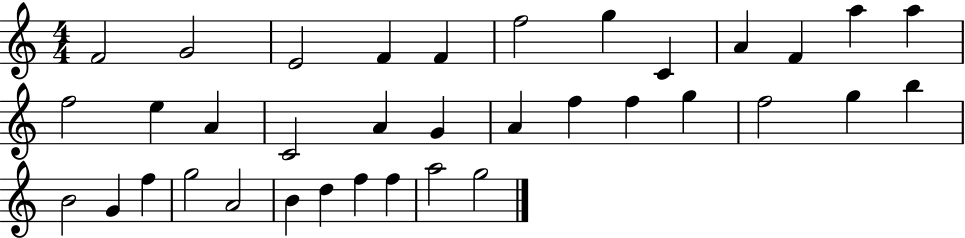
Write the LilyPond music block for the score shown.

{
  \clef treble
  \numericTimeSignature
  \time 4/4
  \key c \major
  f'2 g'2 | e'2 f'4 f'4 | f''2 g''4 c'4 | a'4 f'4 a''4 a''4 | \break f''2 e''4 a'4 | c'2 a'4 g'4 | a'4 f''4 f''4 g''4 | f''2 g''4 b''4 | \break b'2 g'4 f''4 | g''2 a'2 | b'4 d''4 f''4 f''4 | a''2 g''2 | \break \bar "|."
}